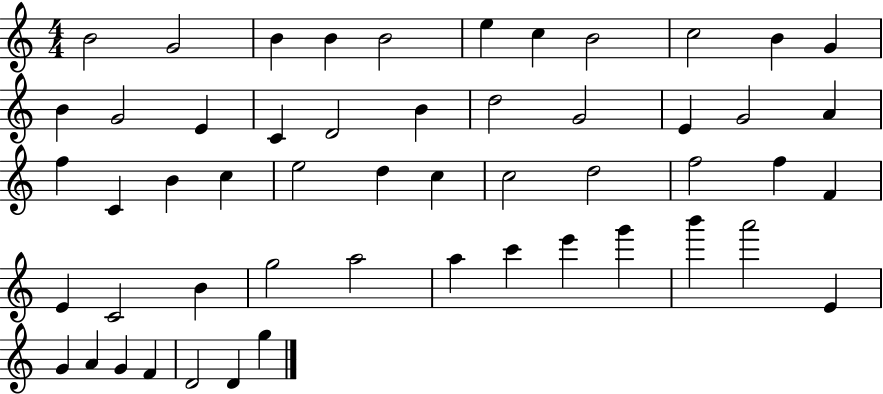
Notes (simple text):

B4/h G4/h B4/q B4/q B4/h E5/q C5/q B4/h C5/h B4/q G4/q B4/q G4/h E4/q C4/q D4/h B4/q D5/h G4/h E4/q G4/h A4/q F5/q C4/q B4/q C5/q E5/h D5/q C5/q C5/h D5/h F5/h F5/q F4/q E4/q C4/h B4/q G5/h A5/h A5/q C6/q E6/q G6/q B6/q A6/h E4/q G4/q A4/q G4/q F4/q D4/h D4/q G5/q